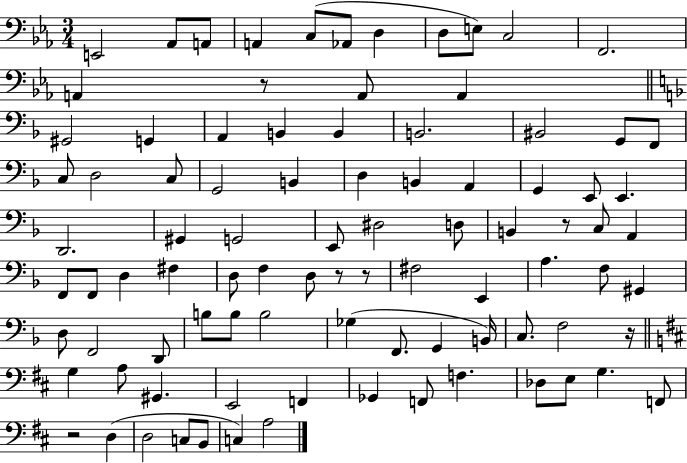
X:1
T:
M:3/4
L:1/8
K:Eb clef=bass
=E,,4 A,, =A,, | =A,,2 (C, _A,, D,2 | D, =E,) C,4 | F,,6 |
=A,,2 z =A,, =A,,2 ||
K:F clef=bass
^G,,4 =G,,2 | A,,2 =B,,2 =B,,2 | =B,,6 | ^B,,4 G,, F,, |
C, D,4 C, | G,,4 =B,,2 | D,2 =B,,2 A,,2 | G,,2 E,, E,,3 |
D,,6 | ^G,,2 =G,,4 | E,, ^D,4 =D, | =B,,2 z C, A,,2 |
F,, F,, D,2 ^F,2 | D, F,2 D, z z | ^F,4 E,,2 | A,3 F, ^G,,2 |
D, F,,4 D,, | =B, =B, =B,4 | (_G,2 F,,3/2 =G,,2 =B,,/2) | C,3/2 F,4 z/2 ||
K:D clef=bass
G,2 A, ^G,,3 | E,,4 =F,,2 | _G,,2 =F,, =F,3 | _D, E, G,3 =F,, |
z4 (D,2 | D,4 =C, B,, | =C,2) A,4 |]